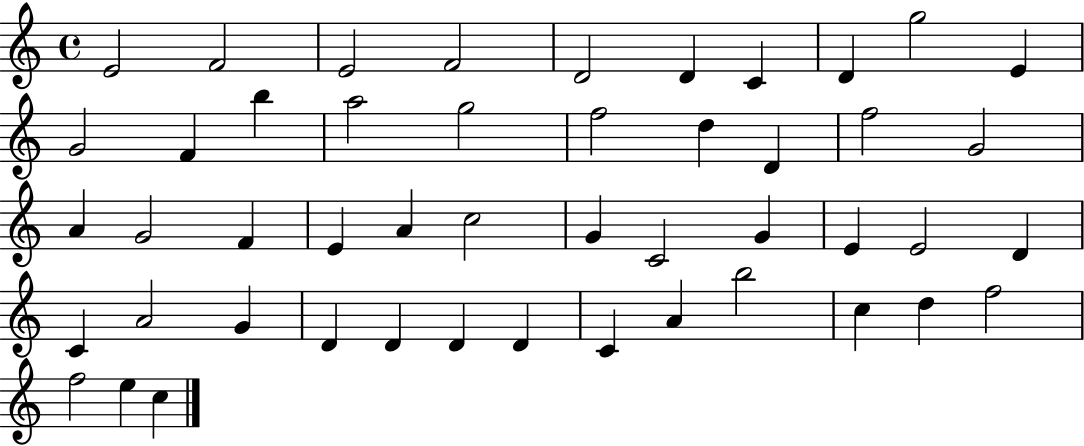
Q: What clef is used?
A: treble